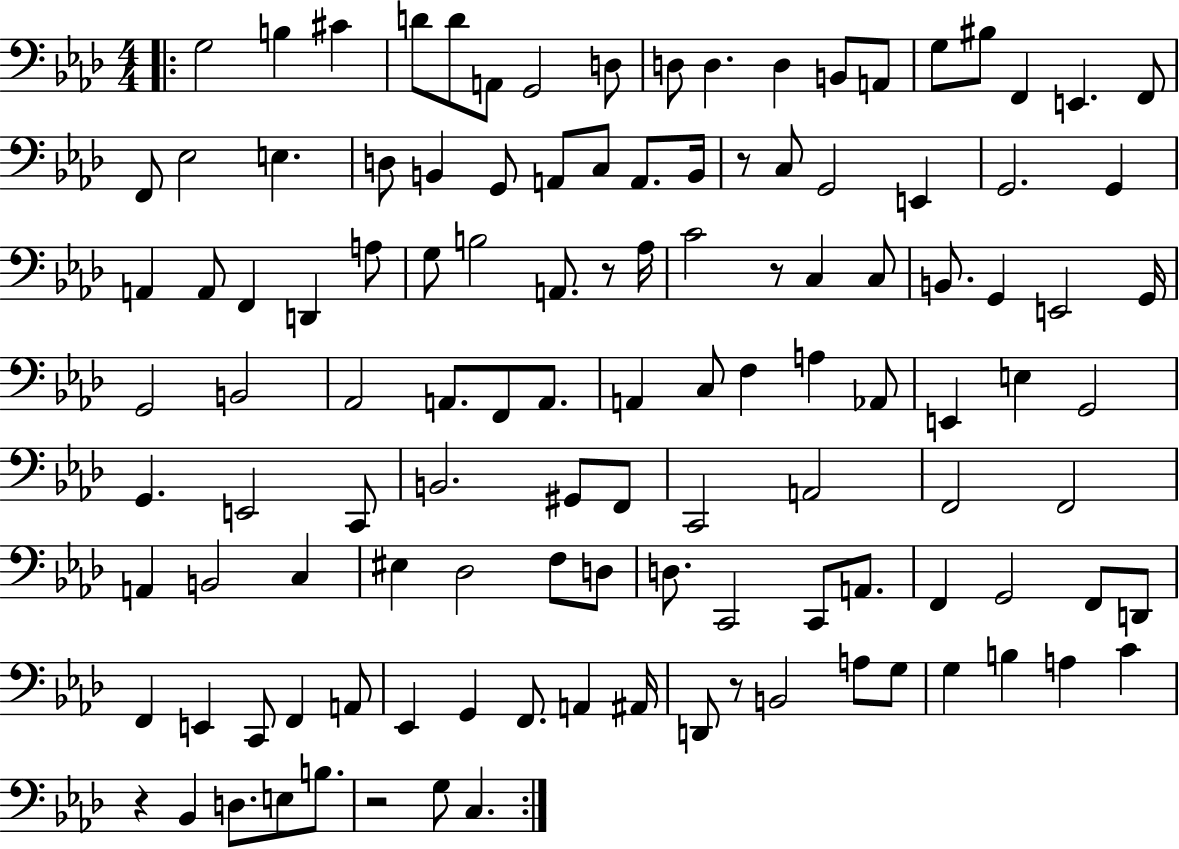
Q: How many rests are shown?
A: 6